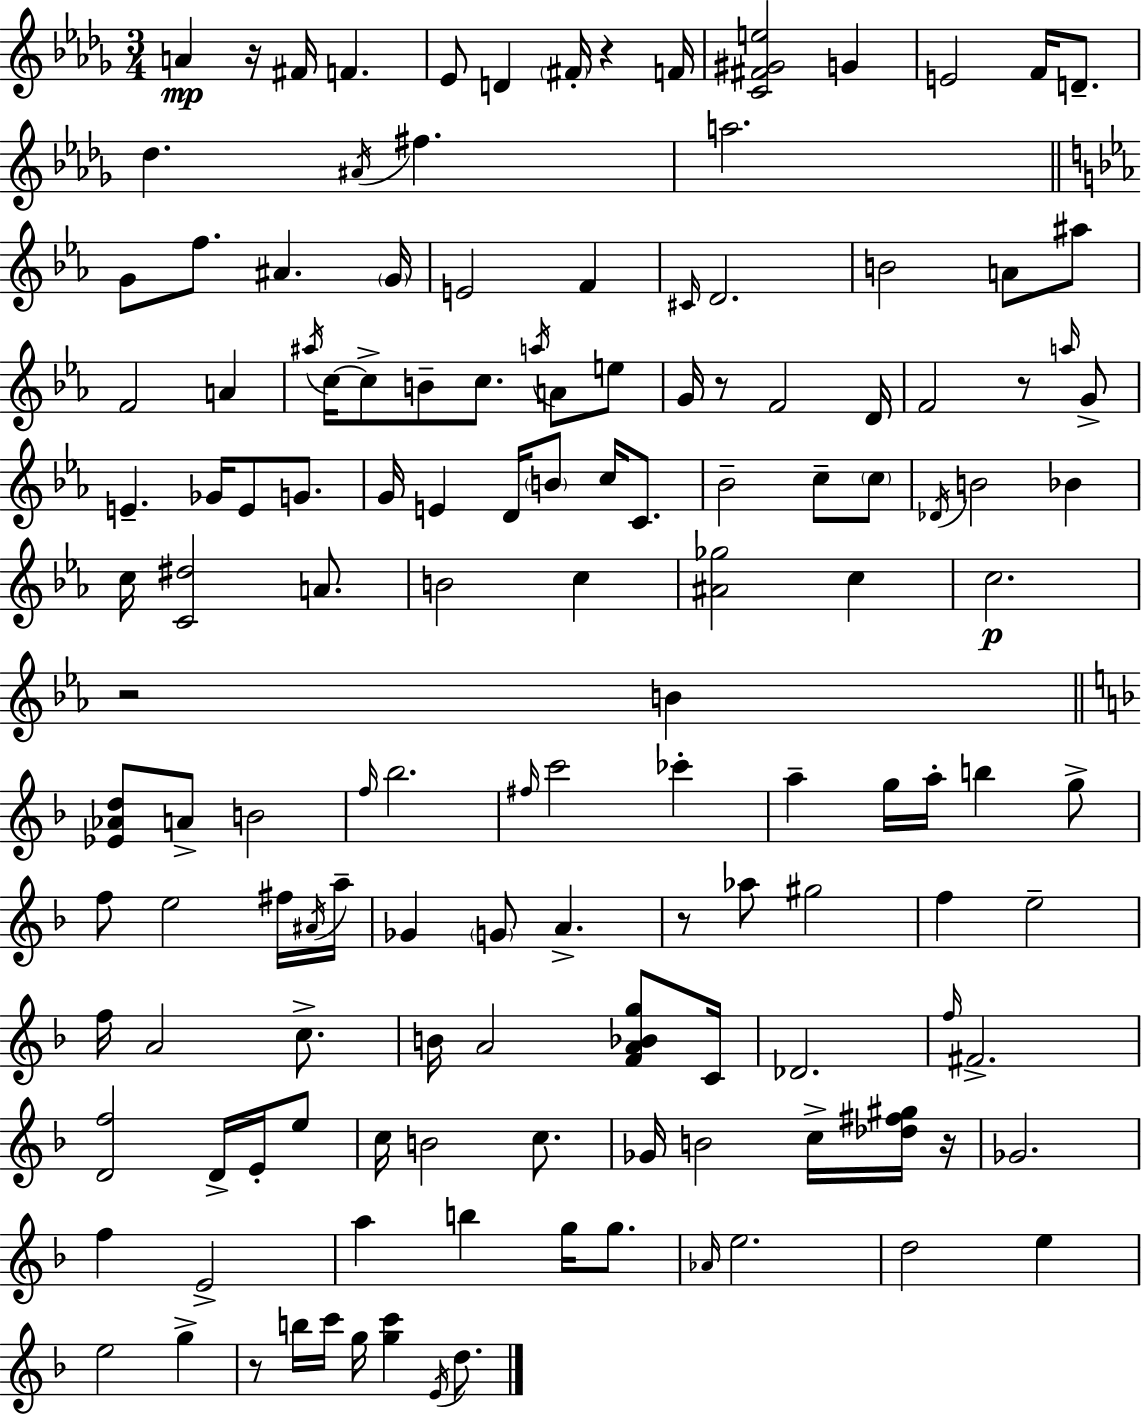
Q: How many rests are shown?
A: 8